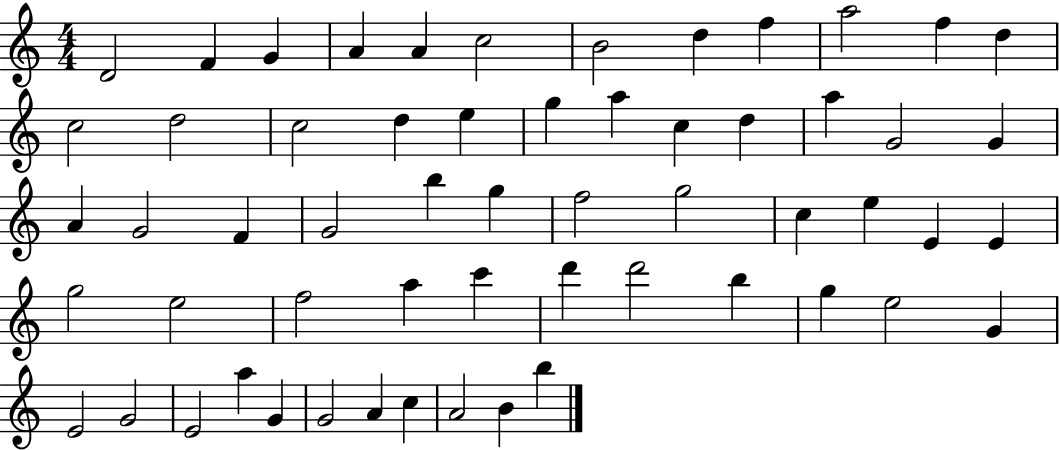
{
  \clef treble
  \numericTimeSignature
  \time 4/4
  \key c \major
  d'2 f'4 g'4 | a'4 a'4 c''2 | b'2 d''4 f''4 | a''2 f''4 d''4 | \break c''2 d''2 | c''2 d''4 e''4 | g''4 a''4 c''4 d''4 | a''4 g'2 g'4 | \break a'4 g'2 f'4 | g'2 b''4 g''4 | f''2 g''2 | c''4 e''4 e'4 e'4 | \break g''2 e''2 | f''2 a''4 c'''4 | d'''4 d'''2 b''4 | g''4 e''2 g'4 | \break e'2 g'2 | e'2 a''4 g'4 | g'2 a'4 c''4 | a'2 b'4 b''4 | \break \bar "|."
}